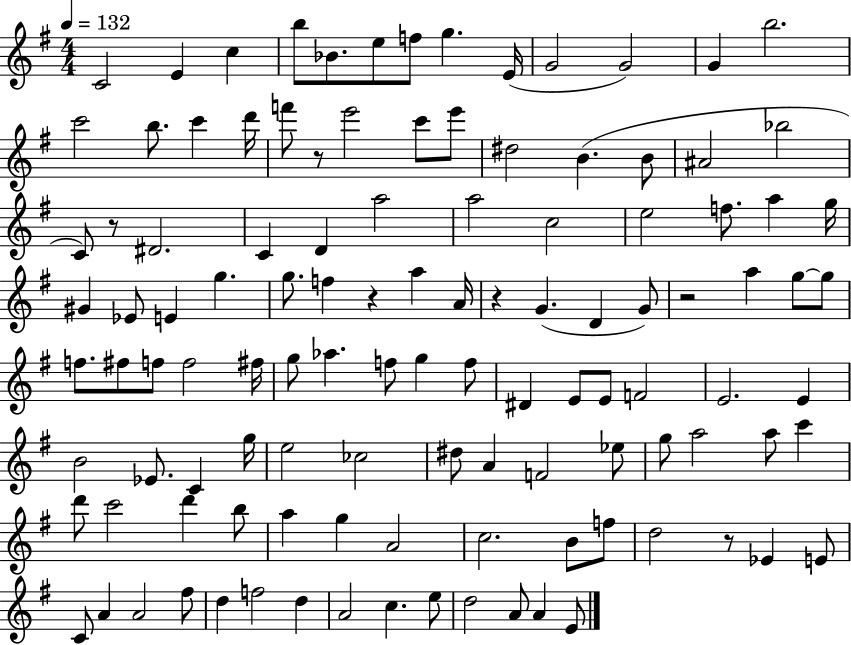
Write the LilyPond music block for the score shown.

{
  \clef treble
  \numericTimeSignature
  \time 4/4
  \key g \major
  \tempo 4 = 132
  c'2 e'4 c''4 | b''8 bes'8. e''8 f''8 g''4. e'16( | g'2 g'2) | g'4 b''2. | \break c'''2 b''8. c'''4 d'''16 | f'''8 r8 e'''2 c'''8 e'''8 | dis''2 b'4.( b'8 | ais'2 bes''2 | \break c'8) r8 dis'2. | c'4 d'4 a''2 | a''2 c''2 | e''2 f''8. a''4 g''16 | \break gis'4 ees'8 e'4 g''4. | g''8. f''4 r4 a''4 a'16 | r4 g'4.( d'4 g'8) | r2 a''4 g''8~ g''8 | \break f''8. fis''8 f''8 f''2 fis''16 | g''8 aes''4. f''8 g''4 f''8 | dis'4 e'8 e'8 f'2 | e'2. e'4 | \break b'2 ees'8. c'4 g''16 | e''2 ces''2 | dis''8 a'4 f'2 ees''8 | g''8 a''2 a''8 c'''4 | \break d'''8 c'''2 d'''4 b''8 | a''4 g''4 a'2 | c''2. b'8 f''8 | d''2 r8 ees'4 e'8 | \break c'8 a'4 a'2 fis''8 | d''4 f''2 d''4 | a'2 c''4. e''8 | d''2 a'8 a'4 e'8 | \break \bar "|."
}